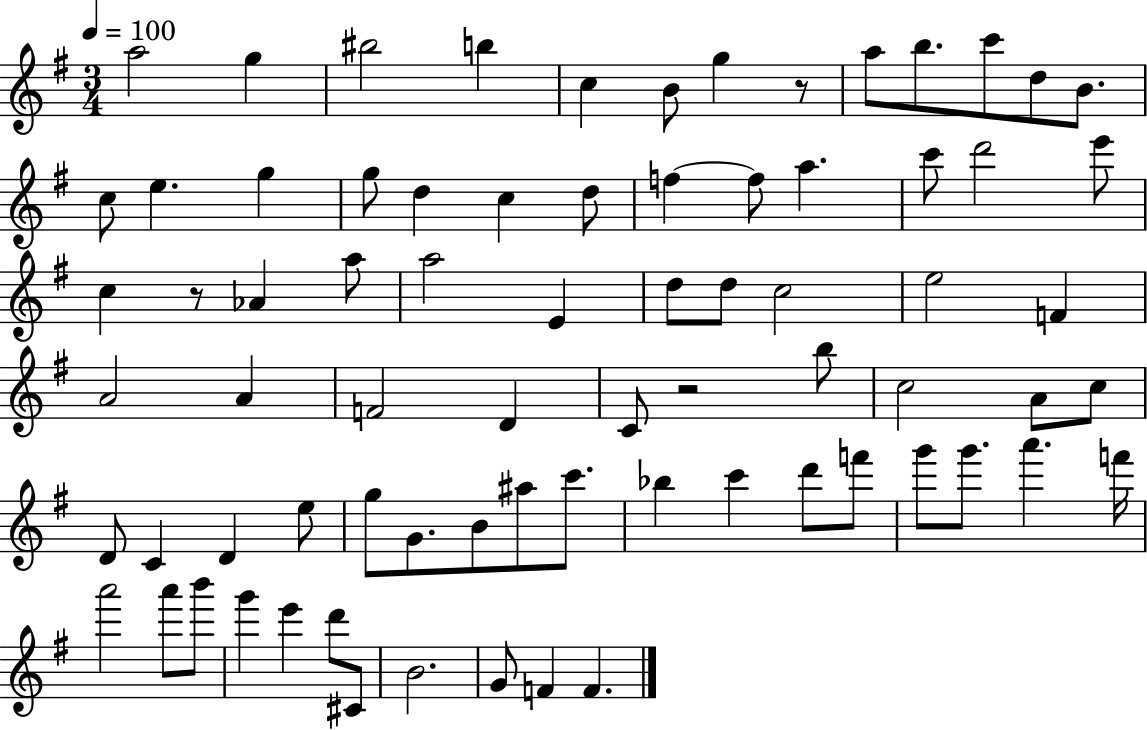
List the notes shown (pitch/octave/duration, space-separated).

A5/h G5/q B#5/h B5/q C5/q B4/e G5/q R/e A5/e B5/e. C6/e D5/e B4/e. C5/e E5/q. G5/q G5/e D5/q C5/q D5/e F5/q F5/e A5/q. C6/e D6/h E6/e C5/q R/e Ab4/q A5/e A5/h E4/q D5/e D5/e C5/h E5/h F4/q A4/h A4/q F4/h D4/q C4/e R/h B5/e C5/h A4/e C5/e D4/e C4/q D4/q E5/e G5/e G4/e. B4/e A#5/e C6/e. Bb5/q C6/q D6/e F6/e G6/e G6/e. A6/q. F6/s A6/h A6/e B6/e G6/q E6/q D6/e C#4/e B4/h. G4/e F4/q F4/q.